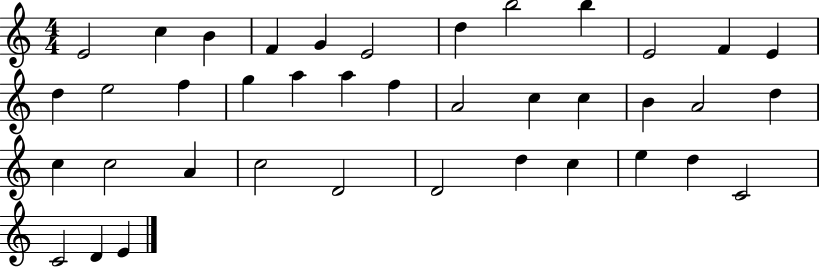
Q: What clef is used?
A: treble